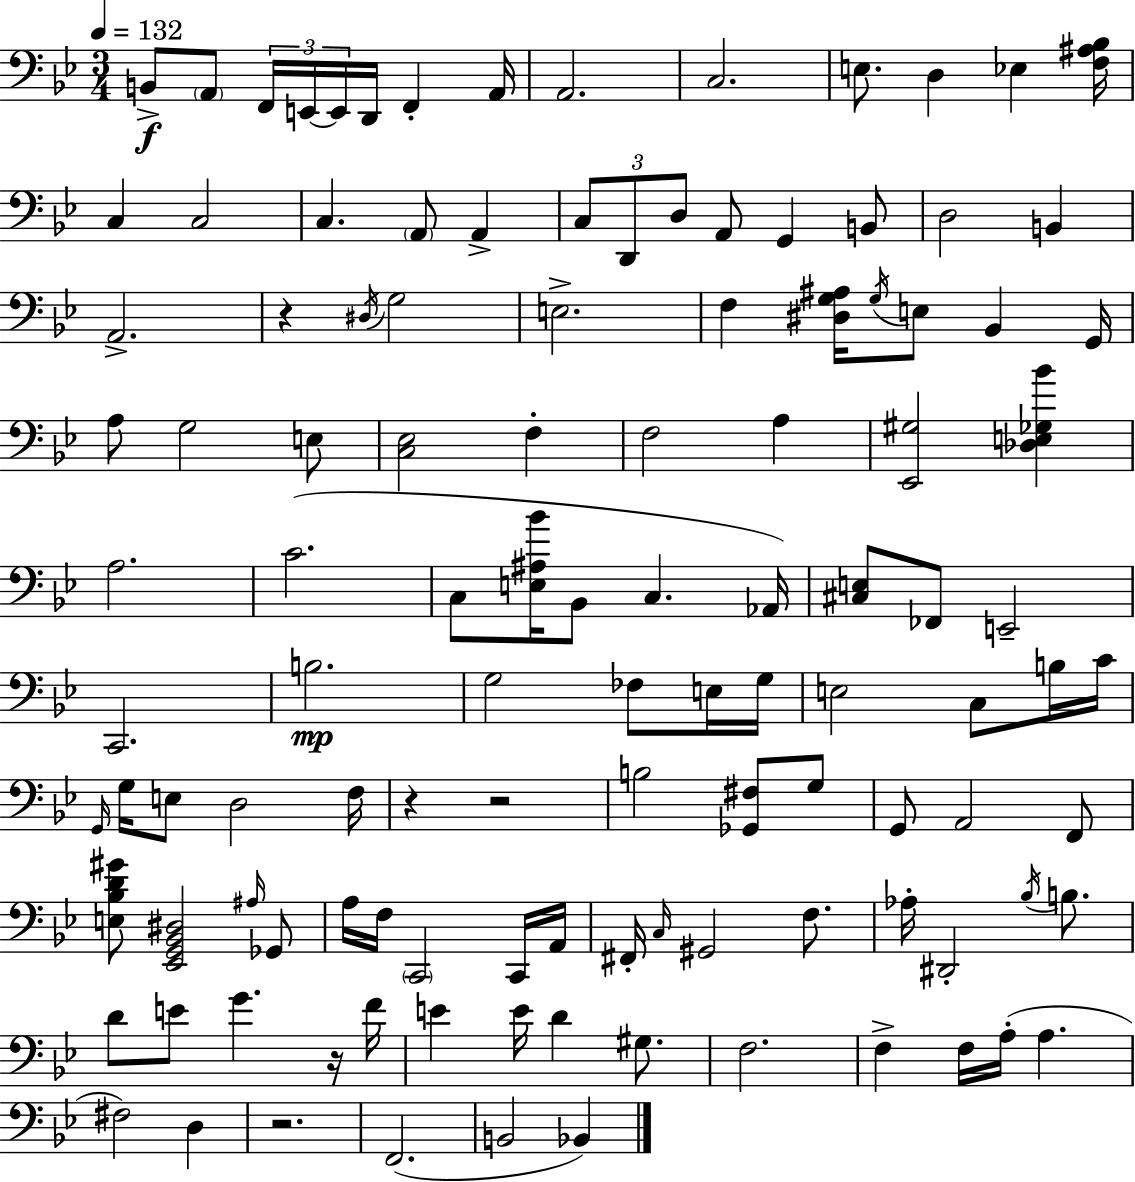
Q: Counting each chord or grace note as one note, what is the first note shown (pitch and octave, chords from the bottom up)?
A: B2